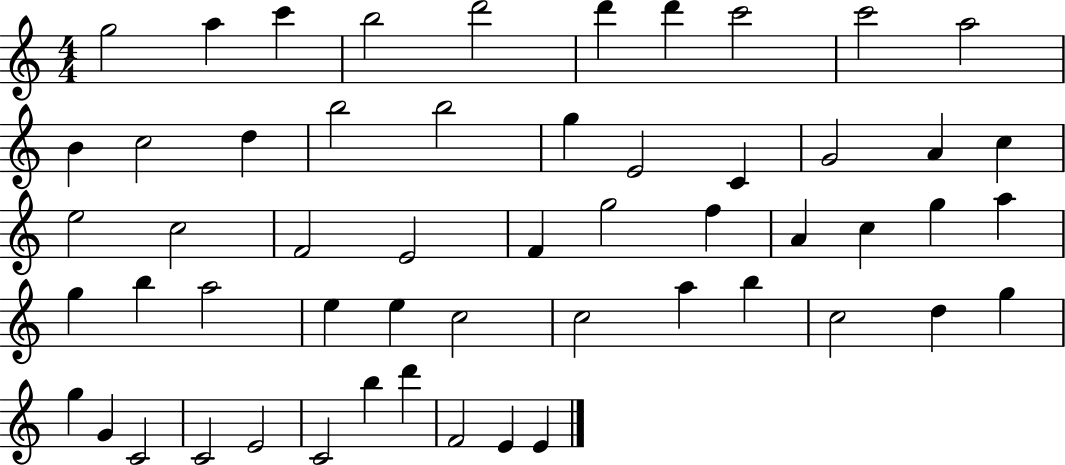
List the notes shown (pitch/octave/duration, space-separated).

G5/h A5/q C6/q B5/h D6/h D6/q D6/q C6/h C6/h A5/h B4/q C5/h D5/q B5/h B5/h G5/q E4/h C4/q G4/h A4/q C5/q E5/h C5/h F4/h E4/h F4/q G5/h F5/q A4/q C5/q G5/q A5/q G5/q B5/q A5/h E5/q E5/q C5/h C5/h A5/q B5/q C5/h D5/q G5/q G5/q G4/q C4/h C4/h E4/h C4/h B5/q D6/q F4/h E4/q E4/q